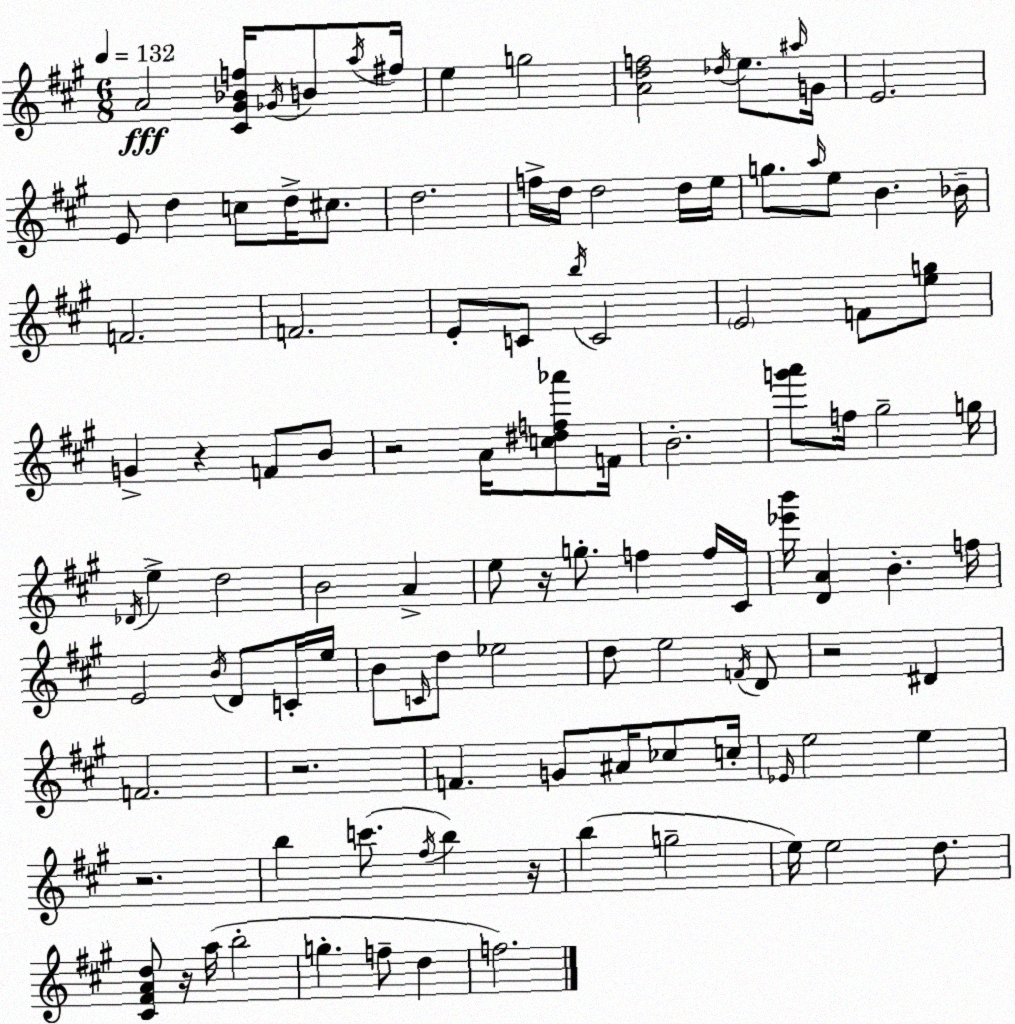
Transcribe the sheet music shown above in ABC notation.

X:1
T:
M:6/8
L:1/8
Q:1/4=132
K:A
!fff!A4 [CG_B=f]/2 {/_G/2} =B {/a/2} ^f/2 | e2 =g4 | [Ad=f]4 {/_d/2} e3/2 {^a/2} =G/2 | E6 |
E d2 =c !accent!d/2 ^c3/2 | d6 | !accent!=f/2 d/2 d4 d/2 e/2 | =g3/2 {a/2} e B3 !tenuto!_B/2 |
=F6 | =F6 | .E =C {/b/2} =C4 | E4 =F [e=g] |
!accent!=G2 z2 =F B | z4 A/2 [=c^d=f_a'] =F/2 | .B6 | [=g'a'] =f/2 !tenuto!^g4 =g/2 |
{/_D/2} !accent!e2 =d4 | B4 !accent!A2 | e z/2 .=g3/2 =f2 =f/2 C/2 | [_e'b']/2 [DA]2 .B3 =f/2 |
E4 {/B/2} D .=C/2 e/2 | B {=C/2} d _e4 | d e4 {/=F/2} D | z4 ^D2 |
=F6 | z6 | =F3 =G ^A/2 _c .=c/2 | {_E/2} =e4 =e2 |
z6 | b2 (=c'3/2 {/f/2} b2) z/2 | (b2 !tenuto!=g4 | e/2) e4 d3/2 |
[CFAd] z/2 (a/2 .b4 | .=g3 !tenuto!=f d2 | =f6) |]